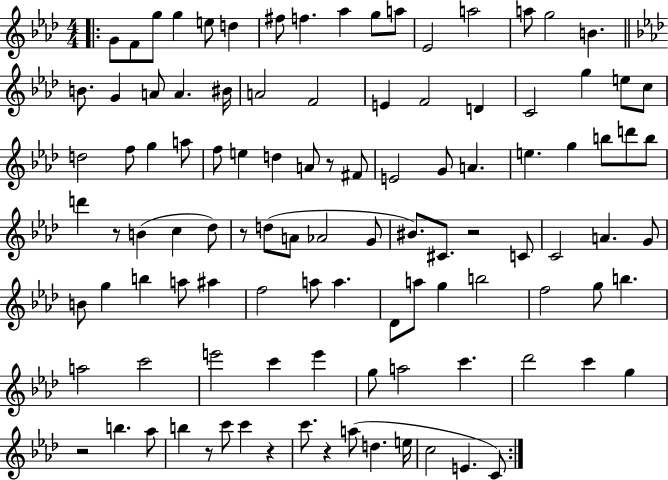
X:1
T:
M:4/4
L:1/8
K:Ab
|: G F g g2 =e =d2 | ^f =f3 a2 g =a | E4 =a4 | =a g4 =B3 ||
K:Fm
=B3/2 G2 =A =A3 ^B/2 | =A4 F4 | =E2 F4 =D2 | C4 g2 =e c |
=d4 f g2 =a | f =e2 =d2 =A z ^F | =E4 G =A3 | =e3 g2 =b =d' =b |
=d'2 z (=B2 c2 _d) | z (=d =A _A4 G | ^B3/2) ^C3/2 z4 =C | C4 =A3 G |
=B g2 =b2 =a ^a2 | f4 =a =a3 | D =a g2 =b4 | f4 g =b3 |
=a4 c'4 | =e'4 c'2 =e'2 | g =a4 c'3 | d'4 c'2 g2 |
z4 =b3 a | =b2 z c' c'2 z2 | c'3/2 z2 (=a =d3 =e/2 | c4 =E3 C) :|